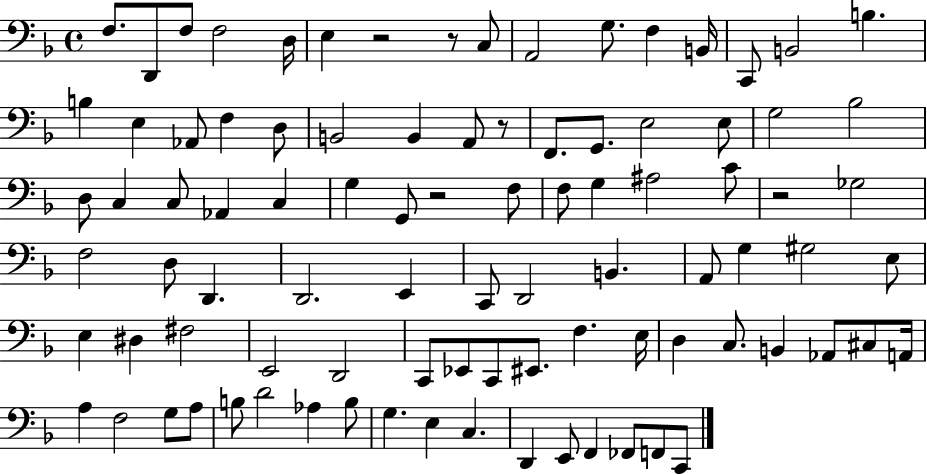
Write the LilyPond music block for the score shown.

{
  \clef bass
  \time 4/4
  \defaultTimeSignature
  \key f \major
  f8. d,8 f8 f2 d16 | e4 r2 r8 c8 | a,2 g8. f4 b,16 | c,8 b,2 b4. | \break b4 e4 aes,8 f4 d8 | b,2 b,4 a,8 r8 | f,8. g,8. e2 e8 | g2 bes2 | \break d8 c4 c8 aes,4 c4 | g4 g,8 r2 f8 | f8 g4 ais2 c'8 | r2 ges2 | \break f2 d8 d,4. | d,2. e,4 | c,8 d,2 b,4. | a,8 g4 gis2 e8 | \break e4 dis4 fis2 | e,2 d,2 | c,8 ees,8 c,8 eis,8. f4. e16 | d4 c8. b,4 aes,8 cis8 a,16 | \break a4 f2 g8 a8 | b8 d'2 aes4 b8 | g4. e4 c4. | d,4 e,8 f,4 fes,8 f,8 c,8 | \break \bar "|."
}